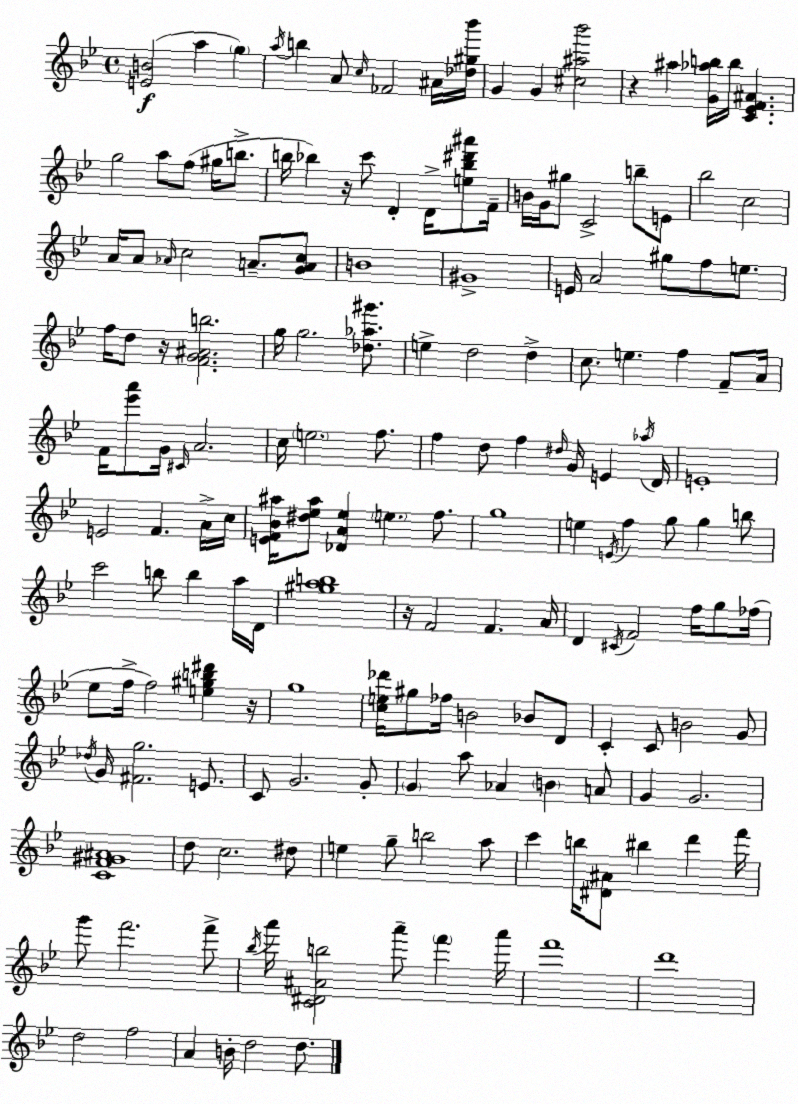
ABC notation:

X:1
T:
M:C
L:1/8
K:Bb
(!f![=E=B]4 a2 g2) | {/a/2} =b2 A {c/2} _F4 ^A/2 [_d^g_b']/2 | G2 G2 [^c^ab']4 | z2 ^a2 [G_a=b]/2 =b/2 [CEF^A]3 |
g4 a (f ^g/2 !accent!=b3/2 | =b/2 _b2) z/2 c' .D2 !accent!D/2 [=e_b^d'^a'] !tenuto!F/2 | =B/2 G/2 ^g !accent!C4 !tenuto!=b =E | b4 c4 |
A/2 A {_A/2} c4 !tenuto!=A3/2 [G=Ac] | =B8 | !accent!^G8 | =E/2 A4 ^g f =e3/2 |
f/2 d z/2 [FG^A=b]6 | g/2 g6 [_d_a^g']3/2 | !accent!=e2 d4 !accent!d2 | c3/2 =e3 f2 !tenuto!F A/2 |
F/2 [e'a'] G/2 {^C/2} A6 | c/2 =e6 f3/2 | f2 d f2 {^d/2} G/2 =E2 {/_a/2} =D/2 | .=E8 |
=E4 F3 !accent!A/2 c/2 | [=EFB^a]/2 [^d_e^a] [_D=A_e]2 =e3 f3/2 | g8 | =e2 {/=E/2} f2 g g2 =b |
c'4 =b =b2 a/2 D/2 | [^ga=b]8 | z/2 F4 F3 A/2 | D2 {/^C/2} F4 f/2 g (_f/2 |
e !accent!f/2 f4) [=e^g=b^d']2 z/2 | g8 | [c=e_d']/2 ^g _f/2 =B4 _B =D | .C2 C =B4 G |
{/_d/2} G/2 [^Fg]6 =E3/2 | C G6 .G | G2 a _A2 =B2 =A | G2 G6 |
[CF^G^A]8 | d c6 ^d | =e2 !tenuto!g =b4 a | c'2 =b/2 [^D^A] ^b2 =d'2 f'/2 |
g' f'6 !accent!f' | {/b/2} a'/2 [C^D^A=b]4 !tenuto!=a' f'2 =a'/2 | f'8 | d'8 |
d4 f4 | A2 .=B/2 d4 d3/2 |]